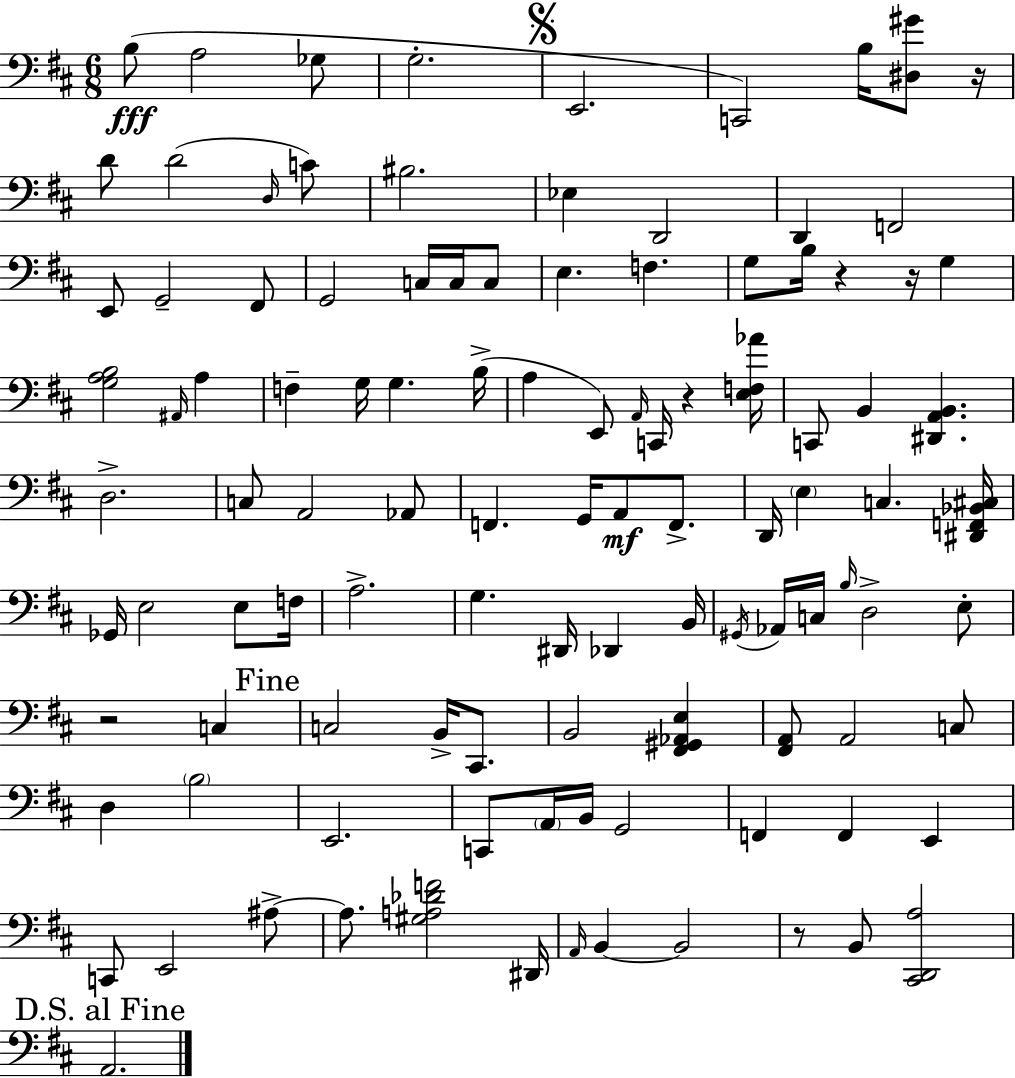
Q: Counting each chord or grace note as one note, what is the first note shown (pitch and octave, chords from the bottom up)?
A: B3